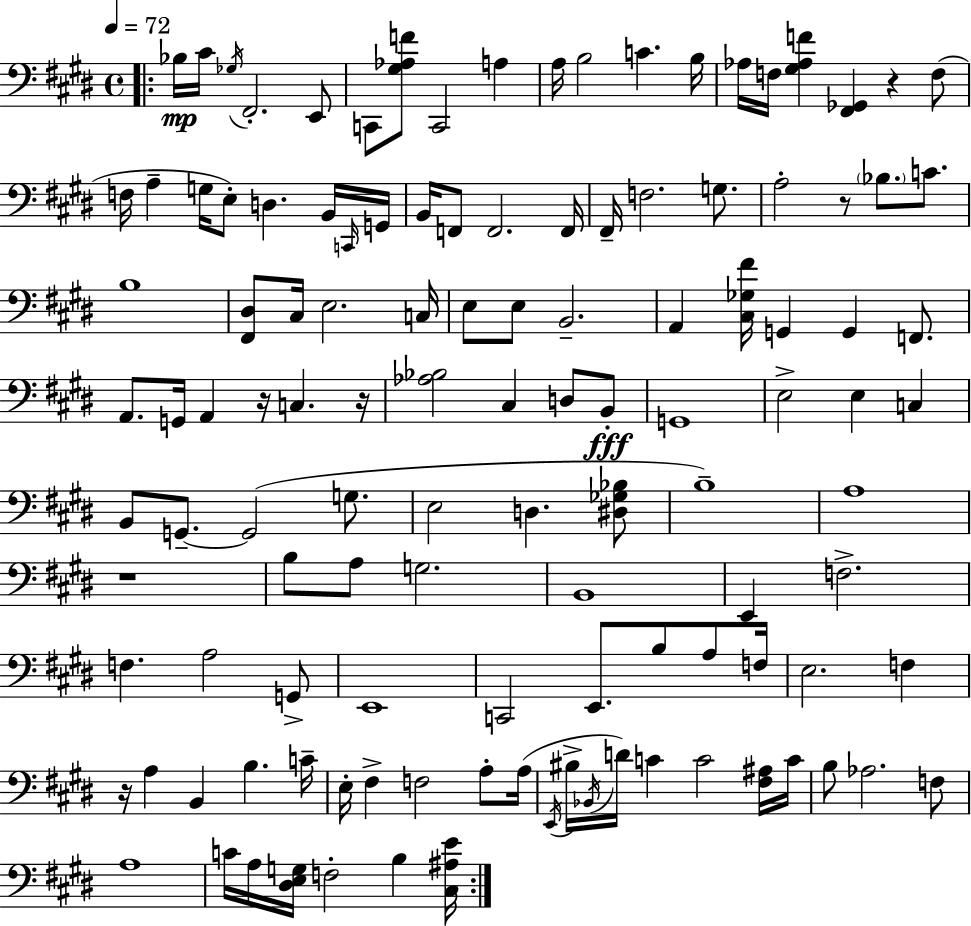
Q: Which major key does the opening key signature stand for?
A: E major